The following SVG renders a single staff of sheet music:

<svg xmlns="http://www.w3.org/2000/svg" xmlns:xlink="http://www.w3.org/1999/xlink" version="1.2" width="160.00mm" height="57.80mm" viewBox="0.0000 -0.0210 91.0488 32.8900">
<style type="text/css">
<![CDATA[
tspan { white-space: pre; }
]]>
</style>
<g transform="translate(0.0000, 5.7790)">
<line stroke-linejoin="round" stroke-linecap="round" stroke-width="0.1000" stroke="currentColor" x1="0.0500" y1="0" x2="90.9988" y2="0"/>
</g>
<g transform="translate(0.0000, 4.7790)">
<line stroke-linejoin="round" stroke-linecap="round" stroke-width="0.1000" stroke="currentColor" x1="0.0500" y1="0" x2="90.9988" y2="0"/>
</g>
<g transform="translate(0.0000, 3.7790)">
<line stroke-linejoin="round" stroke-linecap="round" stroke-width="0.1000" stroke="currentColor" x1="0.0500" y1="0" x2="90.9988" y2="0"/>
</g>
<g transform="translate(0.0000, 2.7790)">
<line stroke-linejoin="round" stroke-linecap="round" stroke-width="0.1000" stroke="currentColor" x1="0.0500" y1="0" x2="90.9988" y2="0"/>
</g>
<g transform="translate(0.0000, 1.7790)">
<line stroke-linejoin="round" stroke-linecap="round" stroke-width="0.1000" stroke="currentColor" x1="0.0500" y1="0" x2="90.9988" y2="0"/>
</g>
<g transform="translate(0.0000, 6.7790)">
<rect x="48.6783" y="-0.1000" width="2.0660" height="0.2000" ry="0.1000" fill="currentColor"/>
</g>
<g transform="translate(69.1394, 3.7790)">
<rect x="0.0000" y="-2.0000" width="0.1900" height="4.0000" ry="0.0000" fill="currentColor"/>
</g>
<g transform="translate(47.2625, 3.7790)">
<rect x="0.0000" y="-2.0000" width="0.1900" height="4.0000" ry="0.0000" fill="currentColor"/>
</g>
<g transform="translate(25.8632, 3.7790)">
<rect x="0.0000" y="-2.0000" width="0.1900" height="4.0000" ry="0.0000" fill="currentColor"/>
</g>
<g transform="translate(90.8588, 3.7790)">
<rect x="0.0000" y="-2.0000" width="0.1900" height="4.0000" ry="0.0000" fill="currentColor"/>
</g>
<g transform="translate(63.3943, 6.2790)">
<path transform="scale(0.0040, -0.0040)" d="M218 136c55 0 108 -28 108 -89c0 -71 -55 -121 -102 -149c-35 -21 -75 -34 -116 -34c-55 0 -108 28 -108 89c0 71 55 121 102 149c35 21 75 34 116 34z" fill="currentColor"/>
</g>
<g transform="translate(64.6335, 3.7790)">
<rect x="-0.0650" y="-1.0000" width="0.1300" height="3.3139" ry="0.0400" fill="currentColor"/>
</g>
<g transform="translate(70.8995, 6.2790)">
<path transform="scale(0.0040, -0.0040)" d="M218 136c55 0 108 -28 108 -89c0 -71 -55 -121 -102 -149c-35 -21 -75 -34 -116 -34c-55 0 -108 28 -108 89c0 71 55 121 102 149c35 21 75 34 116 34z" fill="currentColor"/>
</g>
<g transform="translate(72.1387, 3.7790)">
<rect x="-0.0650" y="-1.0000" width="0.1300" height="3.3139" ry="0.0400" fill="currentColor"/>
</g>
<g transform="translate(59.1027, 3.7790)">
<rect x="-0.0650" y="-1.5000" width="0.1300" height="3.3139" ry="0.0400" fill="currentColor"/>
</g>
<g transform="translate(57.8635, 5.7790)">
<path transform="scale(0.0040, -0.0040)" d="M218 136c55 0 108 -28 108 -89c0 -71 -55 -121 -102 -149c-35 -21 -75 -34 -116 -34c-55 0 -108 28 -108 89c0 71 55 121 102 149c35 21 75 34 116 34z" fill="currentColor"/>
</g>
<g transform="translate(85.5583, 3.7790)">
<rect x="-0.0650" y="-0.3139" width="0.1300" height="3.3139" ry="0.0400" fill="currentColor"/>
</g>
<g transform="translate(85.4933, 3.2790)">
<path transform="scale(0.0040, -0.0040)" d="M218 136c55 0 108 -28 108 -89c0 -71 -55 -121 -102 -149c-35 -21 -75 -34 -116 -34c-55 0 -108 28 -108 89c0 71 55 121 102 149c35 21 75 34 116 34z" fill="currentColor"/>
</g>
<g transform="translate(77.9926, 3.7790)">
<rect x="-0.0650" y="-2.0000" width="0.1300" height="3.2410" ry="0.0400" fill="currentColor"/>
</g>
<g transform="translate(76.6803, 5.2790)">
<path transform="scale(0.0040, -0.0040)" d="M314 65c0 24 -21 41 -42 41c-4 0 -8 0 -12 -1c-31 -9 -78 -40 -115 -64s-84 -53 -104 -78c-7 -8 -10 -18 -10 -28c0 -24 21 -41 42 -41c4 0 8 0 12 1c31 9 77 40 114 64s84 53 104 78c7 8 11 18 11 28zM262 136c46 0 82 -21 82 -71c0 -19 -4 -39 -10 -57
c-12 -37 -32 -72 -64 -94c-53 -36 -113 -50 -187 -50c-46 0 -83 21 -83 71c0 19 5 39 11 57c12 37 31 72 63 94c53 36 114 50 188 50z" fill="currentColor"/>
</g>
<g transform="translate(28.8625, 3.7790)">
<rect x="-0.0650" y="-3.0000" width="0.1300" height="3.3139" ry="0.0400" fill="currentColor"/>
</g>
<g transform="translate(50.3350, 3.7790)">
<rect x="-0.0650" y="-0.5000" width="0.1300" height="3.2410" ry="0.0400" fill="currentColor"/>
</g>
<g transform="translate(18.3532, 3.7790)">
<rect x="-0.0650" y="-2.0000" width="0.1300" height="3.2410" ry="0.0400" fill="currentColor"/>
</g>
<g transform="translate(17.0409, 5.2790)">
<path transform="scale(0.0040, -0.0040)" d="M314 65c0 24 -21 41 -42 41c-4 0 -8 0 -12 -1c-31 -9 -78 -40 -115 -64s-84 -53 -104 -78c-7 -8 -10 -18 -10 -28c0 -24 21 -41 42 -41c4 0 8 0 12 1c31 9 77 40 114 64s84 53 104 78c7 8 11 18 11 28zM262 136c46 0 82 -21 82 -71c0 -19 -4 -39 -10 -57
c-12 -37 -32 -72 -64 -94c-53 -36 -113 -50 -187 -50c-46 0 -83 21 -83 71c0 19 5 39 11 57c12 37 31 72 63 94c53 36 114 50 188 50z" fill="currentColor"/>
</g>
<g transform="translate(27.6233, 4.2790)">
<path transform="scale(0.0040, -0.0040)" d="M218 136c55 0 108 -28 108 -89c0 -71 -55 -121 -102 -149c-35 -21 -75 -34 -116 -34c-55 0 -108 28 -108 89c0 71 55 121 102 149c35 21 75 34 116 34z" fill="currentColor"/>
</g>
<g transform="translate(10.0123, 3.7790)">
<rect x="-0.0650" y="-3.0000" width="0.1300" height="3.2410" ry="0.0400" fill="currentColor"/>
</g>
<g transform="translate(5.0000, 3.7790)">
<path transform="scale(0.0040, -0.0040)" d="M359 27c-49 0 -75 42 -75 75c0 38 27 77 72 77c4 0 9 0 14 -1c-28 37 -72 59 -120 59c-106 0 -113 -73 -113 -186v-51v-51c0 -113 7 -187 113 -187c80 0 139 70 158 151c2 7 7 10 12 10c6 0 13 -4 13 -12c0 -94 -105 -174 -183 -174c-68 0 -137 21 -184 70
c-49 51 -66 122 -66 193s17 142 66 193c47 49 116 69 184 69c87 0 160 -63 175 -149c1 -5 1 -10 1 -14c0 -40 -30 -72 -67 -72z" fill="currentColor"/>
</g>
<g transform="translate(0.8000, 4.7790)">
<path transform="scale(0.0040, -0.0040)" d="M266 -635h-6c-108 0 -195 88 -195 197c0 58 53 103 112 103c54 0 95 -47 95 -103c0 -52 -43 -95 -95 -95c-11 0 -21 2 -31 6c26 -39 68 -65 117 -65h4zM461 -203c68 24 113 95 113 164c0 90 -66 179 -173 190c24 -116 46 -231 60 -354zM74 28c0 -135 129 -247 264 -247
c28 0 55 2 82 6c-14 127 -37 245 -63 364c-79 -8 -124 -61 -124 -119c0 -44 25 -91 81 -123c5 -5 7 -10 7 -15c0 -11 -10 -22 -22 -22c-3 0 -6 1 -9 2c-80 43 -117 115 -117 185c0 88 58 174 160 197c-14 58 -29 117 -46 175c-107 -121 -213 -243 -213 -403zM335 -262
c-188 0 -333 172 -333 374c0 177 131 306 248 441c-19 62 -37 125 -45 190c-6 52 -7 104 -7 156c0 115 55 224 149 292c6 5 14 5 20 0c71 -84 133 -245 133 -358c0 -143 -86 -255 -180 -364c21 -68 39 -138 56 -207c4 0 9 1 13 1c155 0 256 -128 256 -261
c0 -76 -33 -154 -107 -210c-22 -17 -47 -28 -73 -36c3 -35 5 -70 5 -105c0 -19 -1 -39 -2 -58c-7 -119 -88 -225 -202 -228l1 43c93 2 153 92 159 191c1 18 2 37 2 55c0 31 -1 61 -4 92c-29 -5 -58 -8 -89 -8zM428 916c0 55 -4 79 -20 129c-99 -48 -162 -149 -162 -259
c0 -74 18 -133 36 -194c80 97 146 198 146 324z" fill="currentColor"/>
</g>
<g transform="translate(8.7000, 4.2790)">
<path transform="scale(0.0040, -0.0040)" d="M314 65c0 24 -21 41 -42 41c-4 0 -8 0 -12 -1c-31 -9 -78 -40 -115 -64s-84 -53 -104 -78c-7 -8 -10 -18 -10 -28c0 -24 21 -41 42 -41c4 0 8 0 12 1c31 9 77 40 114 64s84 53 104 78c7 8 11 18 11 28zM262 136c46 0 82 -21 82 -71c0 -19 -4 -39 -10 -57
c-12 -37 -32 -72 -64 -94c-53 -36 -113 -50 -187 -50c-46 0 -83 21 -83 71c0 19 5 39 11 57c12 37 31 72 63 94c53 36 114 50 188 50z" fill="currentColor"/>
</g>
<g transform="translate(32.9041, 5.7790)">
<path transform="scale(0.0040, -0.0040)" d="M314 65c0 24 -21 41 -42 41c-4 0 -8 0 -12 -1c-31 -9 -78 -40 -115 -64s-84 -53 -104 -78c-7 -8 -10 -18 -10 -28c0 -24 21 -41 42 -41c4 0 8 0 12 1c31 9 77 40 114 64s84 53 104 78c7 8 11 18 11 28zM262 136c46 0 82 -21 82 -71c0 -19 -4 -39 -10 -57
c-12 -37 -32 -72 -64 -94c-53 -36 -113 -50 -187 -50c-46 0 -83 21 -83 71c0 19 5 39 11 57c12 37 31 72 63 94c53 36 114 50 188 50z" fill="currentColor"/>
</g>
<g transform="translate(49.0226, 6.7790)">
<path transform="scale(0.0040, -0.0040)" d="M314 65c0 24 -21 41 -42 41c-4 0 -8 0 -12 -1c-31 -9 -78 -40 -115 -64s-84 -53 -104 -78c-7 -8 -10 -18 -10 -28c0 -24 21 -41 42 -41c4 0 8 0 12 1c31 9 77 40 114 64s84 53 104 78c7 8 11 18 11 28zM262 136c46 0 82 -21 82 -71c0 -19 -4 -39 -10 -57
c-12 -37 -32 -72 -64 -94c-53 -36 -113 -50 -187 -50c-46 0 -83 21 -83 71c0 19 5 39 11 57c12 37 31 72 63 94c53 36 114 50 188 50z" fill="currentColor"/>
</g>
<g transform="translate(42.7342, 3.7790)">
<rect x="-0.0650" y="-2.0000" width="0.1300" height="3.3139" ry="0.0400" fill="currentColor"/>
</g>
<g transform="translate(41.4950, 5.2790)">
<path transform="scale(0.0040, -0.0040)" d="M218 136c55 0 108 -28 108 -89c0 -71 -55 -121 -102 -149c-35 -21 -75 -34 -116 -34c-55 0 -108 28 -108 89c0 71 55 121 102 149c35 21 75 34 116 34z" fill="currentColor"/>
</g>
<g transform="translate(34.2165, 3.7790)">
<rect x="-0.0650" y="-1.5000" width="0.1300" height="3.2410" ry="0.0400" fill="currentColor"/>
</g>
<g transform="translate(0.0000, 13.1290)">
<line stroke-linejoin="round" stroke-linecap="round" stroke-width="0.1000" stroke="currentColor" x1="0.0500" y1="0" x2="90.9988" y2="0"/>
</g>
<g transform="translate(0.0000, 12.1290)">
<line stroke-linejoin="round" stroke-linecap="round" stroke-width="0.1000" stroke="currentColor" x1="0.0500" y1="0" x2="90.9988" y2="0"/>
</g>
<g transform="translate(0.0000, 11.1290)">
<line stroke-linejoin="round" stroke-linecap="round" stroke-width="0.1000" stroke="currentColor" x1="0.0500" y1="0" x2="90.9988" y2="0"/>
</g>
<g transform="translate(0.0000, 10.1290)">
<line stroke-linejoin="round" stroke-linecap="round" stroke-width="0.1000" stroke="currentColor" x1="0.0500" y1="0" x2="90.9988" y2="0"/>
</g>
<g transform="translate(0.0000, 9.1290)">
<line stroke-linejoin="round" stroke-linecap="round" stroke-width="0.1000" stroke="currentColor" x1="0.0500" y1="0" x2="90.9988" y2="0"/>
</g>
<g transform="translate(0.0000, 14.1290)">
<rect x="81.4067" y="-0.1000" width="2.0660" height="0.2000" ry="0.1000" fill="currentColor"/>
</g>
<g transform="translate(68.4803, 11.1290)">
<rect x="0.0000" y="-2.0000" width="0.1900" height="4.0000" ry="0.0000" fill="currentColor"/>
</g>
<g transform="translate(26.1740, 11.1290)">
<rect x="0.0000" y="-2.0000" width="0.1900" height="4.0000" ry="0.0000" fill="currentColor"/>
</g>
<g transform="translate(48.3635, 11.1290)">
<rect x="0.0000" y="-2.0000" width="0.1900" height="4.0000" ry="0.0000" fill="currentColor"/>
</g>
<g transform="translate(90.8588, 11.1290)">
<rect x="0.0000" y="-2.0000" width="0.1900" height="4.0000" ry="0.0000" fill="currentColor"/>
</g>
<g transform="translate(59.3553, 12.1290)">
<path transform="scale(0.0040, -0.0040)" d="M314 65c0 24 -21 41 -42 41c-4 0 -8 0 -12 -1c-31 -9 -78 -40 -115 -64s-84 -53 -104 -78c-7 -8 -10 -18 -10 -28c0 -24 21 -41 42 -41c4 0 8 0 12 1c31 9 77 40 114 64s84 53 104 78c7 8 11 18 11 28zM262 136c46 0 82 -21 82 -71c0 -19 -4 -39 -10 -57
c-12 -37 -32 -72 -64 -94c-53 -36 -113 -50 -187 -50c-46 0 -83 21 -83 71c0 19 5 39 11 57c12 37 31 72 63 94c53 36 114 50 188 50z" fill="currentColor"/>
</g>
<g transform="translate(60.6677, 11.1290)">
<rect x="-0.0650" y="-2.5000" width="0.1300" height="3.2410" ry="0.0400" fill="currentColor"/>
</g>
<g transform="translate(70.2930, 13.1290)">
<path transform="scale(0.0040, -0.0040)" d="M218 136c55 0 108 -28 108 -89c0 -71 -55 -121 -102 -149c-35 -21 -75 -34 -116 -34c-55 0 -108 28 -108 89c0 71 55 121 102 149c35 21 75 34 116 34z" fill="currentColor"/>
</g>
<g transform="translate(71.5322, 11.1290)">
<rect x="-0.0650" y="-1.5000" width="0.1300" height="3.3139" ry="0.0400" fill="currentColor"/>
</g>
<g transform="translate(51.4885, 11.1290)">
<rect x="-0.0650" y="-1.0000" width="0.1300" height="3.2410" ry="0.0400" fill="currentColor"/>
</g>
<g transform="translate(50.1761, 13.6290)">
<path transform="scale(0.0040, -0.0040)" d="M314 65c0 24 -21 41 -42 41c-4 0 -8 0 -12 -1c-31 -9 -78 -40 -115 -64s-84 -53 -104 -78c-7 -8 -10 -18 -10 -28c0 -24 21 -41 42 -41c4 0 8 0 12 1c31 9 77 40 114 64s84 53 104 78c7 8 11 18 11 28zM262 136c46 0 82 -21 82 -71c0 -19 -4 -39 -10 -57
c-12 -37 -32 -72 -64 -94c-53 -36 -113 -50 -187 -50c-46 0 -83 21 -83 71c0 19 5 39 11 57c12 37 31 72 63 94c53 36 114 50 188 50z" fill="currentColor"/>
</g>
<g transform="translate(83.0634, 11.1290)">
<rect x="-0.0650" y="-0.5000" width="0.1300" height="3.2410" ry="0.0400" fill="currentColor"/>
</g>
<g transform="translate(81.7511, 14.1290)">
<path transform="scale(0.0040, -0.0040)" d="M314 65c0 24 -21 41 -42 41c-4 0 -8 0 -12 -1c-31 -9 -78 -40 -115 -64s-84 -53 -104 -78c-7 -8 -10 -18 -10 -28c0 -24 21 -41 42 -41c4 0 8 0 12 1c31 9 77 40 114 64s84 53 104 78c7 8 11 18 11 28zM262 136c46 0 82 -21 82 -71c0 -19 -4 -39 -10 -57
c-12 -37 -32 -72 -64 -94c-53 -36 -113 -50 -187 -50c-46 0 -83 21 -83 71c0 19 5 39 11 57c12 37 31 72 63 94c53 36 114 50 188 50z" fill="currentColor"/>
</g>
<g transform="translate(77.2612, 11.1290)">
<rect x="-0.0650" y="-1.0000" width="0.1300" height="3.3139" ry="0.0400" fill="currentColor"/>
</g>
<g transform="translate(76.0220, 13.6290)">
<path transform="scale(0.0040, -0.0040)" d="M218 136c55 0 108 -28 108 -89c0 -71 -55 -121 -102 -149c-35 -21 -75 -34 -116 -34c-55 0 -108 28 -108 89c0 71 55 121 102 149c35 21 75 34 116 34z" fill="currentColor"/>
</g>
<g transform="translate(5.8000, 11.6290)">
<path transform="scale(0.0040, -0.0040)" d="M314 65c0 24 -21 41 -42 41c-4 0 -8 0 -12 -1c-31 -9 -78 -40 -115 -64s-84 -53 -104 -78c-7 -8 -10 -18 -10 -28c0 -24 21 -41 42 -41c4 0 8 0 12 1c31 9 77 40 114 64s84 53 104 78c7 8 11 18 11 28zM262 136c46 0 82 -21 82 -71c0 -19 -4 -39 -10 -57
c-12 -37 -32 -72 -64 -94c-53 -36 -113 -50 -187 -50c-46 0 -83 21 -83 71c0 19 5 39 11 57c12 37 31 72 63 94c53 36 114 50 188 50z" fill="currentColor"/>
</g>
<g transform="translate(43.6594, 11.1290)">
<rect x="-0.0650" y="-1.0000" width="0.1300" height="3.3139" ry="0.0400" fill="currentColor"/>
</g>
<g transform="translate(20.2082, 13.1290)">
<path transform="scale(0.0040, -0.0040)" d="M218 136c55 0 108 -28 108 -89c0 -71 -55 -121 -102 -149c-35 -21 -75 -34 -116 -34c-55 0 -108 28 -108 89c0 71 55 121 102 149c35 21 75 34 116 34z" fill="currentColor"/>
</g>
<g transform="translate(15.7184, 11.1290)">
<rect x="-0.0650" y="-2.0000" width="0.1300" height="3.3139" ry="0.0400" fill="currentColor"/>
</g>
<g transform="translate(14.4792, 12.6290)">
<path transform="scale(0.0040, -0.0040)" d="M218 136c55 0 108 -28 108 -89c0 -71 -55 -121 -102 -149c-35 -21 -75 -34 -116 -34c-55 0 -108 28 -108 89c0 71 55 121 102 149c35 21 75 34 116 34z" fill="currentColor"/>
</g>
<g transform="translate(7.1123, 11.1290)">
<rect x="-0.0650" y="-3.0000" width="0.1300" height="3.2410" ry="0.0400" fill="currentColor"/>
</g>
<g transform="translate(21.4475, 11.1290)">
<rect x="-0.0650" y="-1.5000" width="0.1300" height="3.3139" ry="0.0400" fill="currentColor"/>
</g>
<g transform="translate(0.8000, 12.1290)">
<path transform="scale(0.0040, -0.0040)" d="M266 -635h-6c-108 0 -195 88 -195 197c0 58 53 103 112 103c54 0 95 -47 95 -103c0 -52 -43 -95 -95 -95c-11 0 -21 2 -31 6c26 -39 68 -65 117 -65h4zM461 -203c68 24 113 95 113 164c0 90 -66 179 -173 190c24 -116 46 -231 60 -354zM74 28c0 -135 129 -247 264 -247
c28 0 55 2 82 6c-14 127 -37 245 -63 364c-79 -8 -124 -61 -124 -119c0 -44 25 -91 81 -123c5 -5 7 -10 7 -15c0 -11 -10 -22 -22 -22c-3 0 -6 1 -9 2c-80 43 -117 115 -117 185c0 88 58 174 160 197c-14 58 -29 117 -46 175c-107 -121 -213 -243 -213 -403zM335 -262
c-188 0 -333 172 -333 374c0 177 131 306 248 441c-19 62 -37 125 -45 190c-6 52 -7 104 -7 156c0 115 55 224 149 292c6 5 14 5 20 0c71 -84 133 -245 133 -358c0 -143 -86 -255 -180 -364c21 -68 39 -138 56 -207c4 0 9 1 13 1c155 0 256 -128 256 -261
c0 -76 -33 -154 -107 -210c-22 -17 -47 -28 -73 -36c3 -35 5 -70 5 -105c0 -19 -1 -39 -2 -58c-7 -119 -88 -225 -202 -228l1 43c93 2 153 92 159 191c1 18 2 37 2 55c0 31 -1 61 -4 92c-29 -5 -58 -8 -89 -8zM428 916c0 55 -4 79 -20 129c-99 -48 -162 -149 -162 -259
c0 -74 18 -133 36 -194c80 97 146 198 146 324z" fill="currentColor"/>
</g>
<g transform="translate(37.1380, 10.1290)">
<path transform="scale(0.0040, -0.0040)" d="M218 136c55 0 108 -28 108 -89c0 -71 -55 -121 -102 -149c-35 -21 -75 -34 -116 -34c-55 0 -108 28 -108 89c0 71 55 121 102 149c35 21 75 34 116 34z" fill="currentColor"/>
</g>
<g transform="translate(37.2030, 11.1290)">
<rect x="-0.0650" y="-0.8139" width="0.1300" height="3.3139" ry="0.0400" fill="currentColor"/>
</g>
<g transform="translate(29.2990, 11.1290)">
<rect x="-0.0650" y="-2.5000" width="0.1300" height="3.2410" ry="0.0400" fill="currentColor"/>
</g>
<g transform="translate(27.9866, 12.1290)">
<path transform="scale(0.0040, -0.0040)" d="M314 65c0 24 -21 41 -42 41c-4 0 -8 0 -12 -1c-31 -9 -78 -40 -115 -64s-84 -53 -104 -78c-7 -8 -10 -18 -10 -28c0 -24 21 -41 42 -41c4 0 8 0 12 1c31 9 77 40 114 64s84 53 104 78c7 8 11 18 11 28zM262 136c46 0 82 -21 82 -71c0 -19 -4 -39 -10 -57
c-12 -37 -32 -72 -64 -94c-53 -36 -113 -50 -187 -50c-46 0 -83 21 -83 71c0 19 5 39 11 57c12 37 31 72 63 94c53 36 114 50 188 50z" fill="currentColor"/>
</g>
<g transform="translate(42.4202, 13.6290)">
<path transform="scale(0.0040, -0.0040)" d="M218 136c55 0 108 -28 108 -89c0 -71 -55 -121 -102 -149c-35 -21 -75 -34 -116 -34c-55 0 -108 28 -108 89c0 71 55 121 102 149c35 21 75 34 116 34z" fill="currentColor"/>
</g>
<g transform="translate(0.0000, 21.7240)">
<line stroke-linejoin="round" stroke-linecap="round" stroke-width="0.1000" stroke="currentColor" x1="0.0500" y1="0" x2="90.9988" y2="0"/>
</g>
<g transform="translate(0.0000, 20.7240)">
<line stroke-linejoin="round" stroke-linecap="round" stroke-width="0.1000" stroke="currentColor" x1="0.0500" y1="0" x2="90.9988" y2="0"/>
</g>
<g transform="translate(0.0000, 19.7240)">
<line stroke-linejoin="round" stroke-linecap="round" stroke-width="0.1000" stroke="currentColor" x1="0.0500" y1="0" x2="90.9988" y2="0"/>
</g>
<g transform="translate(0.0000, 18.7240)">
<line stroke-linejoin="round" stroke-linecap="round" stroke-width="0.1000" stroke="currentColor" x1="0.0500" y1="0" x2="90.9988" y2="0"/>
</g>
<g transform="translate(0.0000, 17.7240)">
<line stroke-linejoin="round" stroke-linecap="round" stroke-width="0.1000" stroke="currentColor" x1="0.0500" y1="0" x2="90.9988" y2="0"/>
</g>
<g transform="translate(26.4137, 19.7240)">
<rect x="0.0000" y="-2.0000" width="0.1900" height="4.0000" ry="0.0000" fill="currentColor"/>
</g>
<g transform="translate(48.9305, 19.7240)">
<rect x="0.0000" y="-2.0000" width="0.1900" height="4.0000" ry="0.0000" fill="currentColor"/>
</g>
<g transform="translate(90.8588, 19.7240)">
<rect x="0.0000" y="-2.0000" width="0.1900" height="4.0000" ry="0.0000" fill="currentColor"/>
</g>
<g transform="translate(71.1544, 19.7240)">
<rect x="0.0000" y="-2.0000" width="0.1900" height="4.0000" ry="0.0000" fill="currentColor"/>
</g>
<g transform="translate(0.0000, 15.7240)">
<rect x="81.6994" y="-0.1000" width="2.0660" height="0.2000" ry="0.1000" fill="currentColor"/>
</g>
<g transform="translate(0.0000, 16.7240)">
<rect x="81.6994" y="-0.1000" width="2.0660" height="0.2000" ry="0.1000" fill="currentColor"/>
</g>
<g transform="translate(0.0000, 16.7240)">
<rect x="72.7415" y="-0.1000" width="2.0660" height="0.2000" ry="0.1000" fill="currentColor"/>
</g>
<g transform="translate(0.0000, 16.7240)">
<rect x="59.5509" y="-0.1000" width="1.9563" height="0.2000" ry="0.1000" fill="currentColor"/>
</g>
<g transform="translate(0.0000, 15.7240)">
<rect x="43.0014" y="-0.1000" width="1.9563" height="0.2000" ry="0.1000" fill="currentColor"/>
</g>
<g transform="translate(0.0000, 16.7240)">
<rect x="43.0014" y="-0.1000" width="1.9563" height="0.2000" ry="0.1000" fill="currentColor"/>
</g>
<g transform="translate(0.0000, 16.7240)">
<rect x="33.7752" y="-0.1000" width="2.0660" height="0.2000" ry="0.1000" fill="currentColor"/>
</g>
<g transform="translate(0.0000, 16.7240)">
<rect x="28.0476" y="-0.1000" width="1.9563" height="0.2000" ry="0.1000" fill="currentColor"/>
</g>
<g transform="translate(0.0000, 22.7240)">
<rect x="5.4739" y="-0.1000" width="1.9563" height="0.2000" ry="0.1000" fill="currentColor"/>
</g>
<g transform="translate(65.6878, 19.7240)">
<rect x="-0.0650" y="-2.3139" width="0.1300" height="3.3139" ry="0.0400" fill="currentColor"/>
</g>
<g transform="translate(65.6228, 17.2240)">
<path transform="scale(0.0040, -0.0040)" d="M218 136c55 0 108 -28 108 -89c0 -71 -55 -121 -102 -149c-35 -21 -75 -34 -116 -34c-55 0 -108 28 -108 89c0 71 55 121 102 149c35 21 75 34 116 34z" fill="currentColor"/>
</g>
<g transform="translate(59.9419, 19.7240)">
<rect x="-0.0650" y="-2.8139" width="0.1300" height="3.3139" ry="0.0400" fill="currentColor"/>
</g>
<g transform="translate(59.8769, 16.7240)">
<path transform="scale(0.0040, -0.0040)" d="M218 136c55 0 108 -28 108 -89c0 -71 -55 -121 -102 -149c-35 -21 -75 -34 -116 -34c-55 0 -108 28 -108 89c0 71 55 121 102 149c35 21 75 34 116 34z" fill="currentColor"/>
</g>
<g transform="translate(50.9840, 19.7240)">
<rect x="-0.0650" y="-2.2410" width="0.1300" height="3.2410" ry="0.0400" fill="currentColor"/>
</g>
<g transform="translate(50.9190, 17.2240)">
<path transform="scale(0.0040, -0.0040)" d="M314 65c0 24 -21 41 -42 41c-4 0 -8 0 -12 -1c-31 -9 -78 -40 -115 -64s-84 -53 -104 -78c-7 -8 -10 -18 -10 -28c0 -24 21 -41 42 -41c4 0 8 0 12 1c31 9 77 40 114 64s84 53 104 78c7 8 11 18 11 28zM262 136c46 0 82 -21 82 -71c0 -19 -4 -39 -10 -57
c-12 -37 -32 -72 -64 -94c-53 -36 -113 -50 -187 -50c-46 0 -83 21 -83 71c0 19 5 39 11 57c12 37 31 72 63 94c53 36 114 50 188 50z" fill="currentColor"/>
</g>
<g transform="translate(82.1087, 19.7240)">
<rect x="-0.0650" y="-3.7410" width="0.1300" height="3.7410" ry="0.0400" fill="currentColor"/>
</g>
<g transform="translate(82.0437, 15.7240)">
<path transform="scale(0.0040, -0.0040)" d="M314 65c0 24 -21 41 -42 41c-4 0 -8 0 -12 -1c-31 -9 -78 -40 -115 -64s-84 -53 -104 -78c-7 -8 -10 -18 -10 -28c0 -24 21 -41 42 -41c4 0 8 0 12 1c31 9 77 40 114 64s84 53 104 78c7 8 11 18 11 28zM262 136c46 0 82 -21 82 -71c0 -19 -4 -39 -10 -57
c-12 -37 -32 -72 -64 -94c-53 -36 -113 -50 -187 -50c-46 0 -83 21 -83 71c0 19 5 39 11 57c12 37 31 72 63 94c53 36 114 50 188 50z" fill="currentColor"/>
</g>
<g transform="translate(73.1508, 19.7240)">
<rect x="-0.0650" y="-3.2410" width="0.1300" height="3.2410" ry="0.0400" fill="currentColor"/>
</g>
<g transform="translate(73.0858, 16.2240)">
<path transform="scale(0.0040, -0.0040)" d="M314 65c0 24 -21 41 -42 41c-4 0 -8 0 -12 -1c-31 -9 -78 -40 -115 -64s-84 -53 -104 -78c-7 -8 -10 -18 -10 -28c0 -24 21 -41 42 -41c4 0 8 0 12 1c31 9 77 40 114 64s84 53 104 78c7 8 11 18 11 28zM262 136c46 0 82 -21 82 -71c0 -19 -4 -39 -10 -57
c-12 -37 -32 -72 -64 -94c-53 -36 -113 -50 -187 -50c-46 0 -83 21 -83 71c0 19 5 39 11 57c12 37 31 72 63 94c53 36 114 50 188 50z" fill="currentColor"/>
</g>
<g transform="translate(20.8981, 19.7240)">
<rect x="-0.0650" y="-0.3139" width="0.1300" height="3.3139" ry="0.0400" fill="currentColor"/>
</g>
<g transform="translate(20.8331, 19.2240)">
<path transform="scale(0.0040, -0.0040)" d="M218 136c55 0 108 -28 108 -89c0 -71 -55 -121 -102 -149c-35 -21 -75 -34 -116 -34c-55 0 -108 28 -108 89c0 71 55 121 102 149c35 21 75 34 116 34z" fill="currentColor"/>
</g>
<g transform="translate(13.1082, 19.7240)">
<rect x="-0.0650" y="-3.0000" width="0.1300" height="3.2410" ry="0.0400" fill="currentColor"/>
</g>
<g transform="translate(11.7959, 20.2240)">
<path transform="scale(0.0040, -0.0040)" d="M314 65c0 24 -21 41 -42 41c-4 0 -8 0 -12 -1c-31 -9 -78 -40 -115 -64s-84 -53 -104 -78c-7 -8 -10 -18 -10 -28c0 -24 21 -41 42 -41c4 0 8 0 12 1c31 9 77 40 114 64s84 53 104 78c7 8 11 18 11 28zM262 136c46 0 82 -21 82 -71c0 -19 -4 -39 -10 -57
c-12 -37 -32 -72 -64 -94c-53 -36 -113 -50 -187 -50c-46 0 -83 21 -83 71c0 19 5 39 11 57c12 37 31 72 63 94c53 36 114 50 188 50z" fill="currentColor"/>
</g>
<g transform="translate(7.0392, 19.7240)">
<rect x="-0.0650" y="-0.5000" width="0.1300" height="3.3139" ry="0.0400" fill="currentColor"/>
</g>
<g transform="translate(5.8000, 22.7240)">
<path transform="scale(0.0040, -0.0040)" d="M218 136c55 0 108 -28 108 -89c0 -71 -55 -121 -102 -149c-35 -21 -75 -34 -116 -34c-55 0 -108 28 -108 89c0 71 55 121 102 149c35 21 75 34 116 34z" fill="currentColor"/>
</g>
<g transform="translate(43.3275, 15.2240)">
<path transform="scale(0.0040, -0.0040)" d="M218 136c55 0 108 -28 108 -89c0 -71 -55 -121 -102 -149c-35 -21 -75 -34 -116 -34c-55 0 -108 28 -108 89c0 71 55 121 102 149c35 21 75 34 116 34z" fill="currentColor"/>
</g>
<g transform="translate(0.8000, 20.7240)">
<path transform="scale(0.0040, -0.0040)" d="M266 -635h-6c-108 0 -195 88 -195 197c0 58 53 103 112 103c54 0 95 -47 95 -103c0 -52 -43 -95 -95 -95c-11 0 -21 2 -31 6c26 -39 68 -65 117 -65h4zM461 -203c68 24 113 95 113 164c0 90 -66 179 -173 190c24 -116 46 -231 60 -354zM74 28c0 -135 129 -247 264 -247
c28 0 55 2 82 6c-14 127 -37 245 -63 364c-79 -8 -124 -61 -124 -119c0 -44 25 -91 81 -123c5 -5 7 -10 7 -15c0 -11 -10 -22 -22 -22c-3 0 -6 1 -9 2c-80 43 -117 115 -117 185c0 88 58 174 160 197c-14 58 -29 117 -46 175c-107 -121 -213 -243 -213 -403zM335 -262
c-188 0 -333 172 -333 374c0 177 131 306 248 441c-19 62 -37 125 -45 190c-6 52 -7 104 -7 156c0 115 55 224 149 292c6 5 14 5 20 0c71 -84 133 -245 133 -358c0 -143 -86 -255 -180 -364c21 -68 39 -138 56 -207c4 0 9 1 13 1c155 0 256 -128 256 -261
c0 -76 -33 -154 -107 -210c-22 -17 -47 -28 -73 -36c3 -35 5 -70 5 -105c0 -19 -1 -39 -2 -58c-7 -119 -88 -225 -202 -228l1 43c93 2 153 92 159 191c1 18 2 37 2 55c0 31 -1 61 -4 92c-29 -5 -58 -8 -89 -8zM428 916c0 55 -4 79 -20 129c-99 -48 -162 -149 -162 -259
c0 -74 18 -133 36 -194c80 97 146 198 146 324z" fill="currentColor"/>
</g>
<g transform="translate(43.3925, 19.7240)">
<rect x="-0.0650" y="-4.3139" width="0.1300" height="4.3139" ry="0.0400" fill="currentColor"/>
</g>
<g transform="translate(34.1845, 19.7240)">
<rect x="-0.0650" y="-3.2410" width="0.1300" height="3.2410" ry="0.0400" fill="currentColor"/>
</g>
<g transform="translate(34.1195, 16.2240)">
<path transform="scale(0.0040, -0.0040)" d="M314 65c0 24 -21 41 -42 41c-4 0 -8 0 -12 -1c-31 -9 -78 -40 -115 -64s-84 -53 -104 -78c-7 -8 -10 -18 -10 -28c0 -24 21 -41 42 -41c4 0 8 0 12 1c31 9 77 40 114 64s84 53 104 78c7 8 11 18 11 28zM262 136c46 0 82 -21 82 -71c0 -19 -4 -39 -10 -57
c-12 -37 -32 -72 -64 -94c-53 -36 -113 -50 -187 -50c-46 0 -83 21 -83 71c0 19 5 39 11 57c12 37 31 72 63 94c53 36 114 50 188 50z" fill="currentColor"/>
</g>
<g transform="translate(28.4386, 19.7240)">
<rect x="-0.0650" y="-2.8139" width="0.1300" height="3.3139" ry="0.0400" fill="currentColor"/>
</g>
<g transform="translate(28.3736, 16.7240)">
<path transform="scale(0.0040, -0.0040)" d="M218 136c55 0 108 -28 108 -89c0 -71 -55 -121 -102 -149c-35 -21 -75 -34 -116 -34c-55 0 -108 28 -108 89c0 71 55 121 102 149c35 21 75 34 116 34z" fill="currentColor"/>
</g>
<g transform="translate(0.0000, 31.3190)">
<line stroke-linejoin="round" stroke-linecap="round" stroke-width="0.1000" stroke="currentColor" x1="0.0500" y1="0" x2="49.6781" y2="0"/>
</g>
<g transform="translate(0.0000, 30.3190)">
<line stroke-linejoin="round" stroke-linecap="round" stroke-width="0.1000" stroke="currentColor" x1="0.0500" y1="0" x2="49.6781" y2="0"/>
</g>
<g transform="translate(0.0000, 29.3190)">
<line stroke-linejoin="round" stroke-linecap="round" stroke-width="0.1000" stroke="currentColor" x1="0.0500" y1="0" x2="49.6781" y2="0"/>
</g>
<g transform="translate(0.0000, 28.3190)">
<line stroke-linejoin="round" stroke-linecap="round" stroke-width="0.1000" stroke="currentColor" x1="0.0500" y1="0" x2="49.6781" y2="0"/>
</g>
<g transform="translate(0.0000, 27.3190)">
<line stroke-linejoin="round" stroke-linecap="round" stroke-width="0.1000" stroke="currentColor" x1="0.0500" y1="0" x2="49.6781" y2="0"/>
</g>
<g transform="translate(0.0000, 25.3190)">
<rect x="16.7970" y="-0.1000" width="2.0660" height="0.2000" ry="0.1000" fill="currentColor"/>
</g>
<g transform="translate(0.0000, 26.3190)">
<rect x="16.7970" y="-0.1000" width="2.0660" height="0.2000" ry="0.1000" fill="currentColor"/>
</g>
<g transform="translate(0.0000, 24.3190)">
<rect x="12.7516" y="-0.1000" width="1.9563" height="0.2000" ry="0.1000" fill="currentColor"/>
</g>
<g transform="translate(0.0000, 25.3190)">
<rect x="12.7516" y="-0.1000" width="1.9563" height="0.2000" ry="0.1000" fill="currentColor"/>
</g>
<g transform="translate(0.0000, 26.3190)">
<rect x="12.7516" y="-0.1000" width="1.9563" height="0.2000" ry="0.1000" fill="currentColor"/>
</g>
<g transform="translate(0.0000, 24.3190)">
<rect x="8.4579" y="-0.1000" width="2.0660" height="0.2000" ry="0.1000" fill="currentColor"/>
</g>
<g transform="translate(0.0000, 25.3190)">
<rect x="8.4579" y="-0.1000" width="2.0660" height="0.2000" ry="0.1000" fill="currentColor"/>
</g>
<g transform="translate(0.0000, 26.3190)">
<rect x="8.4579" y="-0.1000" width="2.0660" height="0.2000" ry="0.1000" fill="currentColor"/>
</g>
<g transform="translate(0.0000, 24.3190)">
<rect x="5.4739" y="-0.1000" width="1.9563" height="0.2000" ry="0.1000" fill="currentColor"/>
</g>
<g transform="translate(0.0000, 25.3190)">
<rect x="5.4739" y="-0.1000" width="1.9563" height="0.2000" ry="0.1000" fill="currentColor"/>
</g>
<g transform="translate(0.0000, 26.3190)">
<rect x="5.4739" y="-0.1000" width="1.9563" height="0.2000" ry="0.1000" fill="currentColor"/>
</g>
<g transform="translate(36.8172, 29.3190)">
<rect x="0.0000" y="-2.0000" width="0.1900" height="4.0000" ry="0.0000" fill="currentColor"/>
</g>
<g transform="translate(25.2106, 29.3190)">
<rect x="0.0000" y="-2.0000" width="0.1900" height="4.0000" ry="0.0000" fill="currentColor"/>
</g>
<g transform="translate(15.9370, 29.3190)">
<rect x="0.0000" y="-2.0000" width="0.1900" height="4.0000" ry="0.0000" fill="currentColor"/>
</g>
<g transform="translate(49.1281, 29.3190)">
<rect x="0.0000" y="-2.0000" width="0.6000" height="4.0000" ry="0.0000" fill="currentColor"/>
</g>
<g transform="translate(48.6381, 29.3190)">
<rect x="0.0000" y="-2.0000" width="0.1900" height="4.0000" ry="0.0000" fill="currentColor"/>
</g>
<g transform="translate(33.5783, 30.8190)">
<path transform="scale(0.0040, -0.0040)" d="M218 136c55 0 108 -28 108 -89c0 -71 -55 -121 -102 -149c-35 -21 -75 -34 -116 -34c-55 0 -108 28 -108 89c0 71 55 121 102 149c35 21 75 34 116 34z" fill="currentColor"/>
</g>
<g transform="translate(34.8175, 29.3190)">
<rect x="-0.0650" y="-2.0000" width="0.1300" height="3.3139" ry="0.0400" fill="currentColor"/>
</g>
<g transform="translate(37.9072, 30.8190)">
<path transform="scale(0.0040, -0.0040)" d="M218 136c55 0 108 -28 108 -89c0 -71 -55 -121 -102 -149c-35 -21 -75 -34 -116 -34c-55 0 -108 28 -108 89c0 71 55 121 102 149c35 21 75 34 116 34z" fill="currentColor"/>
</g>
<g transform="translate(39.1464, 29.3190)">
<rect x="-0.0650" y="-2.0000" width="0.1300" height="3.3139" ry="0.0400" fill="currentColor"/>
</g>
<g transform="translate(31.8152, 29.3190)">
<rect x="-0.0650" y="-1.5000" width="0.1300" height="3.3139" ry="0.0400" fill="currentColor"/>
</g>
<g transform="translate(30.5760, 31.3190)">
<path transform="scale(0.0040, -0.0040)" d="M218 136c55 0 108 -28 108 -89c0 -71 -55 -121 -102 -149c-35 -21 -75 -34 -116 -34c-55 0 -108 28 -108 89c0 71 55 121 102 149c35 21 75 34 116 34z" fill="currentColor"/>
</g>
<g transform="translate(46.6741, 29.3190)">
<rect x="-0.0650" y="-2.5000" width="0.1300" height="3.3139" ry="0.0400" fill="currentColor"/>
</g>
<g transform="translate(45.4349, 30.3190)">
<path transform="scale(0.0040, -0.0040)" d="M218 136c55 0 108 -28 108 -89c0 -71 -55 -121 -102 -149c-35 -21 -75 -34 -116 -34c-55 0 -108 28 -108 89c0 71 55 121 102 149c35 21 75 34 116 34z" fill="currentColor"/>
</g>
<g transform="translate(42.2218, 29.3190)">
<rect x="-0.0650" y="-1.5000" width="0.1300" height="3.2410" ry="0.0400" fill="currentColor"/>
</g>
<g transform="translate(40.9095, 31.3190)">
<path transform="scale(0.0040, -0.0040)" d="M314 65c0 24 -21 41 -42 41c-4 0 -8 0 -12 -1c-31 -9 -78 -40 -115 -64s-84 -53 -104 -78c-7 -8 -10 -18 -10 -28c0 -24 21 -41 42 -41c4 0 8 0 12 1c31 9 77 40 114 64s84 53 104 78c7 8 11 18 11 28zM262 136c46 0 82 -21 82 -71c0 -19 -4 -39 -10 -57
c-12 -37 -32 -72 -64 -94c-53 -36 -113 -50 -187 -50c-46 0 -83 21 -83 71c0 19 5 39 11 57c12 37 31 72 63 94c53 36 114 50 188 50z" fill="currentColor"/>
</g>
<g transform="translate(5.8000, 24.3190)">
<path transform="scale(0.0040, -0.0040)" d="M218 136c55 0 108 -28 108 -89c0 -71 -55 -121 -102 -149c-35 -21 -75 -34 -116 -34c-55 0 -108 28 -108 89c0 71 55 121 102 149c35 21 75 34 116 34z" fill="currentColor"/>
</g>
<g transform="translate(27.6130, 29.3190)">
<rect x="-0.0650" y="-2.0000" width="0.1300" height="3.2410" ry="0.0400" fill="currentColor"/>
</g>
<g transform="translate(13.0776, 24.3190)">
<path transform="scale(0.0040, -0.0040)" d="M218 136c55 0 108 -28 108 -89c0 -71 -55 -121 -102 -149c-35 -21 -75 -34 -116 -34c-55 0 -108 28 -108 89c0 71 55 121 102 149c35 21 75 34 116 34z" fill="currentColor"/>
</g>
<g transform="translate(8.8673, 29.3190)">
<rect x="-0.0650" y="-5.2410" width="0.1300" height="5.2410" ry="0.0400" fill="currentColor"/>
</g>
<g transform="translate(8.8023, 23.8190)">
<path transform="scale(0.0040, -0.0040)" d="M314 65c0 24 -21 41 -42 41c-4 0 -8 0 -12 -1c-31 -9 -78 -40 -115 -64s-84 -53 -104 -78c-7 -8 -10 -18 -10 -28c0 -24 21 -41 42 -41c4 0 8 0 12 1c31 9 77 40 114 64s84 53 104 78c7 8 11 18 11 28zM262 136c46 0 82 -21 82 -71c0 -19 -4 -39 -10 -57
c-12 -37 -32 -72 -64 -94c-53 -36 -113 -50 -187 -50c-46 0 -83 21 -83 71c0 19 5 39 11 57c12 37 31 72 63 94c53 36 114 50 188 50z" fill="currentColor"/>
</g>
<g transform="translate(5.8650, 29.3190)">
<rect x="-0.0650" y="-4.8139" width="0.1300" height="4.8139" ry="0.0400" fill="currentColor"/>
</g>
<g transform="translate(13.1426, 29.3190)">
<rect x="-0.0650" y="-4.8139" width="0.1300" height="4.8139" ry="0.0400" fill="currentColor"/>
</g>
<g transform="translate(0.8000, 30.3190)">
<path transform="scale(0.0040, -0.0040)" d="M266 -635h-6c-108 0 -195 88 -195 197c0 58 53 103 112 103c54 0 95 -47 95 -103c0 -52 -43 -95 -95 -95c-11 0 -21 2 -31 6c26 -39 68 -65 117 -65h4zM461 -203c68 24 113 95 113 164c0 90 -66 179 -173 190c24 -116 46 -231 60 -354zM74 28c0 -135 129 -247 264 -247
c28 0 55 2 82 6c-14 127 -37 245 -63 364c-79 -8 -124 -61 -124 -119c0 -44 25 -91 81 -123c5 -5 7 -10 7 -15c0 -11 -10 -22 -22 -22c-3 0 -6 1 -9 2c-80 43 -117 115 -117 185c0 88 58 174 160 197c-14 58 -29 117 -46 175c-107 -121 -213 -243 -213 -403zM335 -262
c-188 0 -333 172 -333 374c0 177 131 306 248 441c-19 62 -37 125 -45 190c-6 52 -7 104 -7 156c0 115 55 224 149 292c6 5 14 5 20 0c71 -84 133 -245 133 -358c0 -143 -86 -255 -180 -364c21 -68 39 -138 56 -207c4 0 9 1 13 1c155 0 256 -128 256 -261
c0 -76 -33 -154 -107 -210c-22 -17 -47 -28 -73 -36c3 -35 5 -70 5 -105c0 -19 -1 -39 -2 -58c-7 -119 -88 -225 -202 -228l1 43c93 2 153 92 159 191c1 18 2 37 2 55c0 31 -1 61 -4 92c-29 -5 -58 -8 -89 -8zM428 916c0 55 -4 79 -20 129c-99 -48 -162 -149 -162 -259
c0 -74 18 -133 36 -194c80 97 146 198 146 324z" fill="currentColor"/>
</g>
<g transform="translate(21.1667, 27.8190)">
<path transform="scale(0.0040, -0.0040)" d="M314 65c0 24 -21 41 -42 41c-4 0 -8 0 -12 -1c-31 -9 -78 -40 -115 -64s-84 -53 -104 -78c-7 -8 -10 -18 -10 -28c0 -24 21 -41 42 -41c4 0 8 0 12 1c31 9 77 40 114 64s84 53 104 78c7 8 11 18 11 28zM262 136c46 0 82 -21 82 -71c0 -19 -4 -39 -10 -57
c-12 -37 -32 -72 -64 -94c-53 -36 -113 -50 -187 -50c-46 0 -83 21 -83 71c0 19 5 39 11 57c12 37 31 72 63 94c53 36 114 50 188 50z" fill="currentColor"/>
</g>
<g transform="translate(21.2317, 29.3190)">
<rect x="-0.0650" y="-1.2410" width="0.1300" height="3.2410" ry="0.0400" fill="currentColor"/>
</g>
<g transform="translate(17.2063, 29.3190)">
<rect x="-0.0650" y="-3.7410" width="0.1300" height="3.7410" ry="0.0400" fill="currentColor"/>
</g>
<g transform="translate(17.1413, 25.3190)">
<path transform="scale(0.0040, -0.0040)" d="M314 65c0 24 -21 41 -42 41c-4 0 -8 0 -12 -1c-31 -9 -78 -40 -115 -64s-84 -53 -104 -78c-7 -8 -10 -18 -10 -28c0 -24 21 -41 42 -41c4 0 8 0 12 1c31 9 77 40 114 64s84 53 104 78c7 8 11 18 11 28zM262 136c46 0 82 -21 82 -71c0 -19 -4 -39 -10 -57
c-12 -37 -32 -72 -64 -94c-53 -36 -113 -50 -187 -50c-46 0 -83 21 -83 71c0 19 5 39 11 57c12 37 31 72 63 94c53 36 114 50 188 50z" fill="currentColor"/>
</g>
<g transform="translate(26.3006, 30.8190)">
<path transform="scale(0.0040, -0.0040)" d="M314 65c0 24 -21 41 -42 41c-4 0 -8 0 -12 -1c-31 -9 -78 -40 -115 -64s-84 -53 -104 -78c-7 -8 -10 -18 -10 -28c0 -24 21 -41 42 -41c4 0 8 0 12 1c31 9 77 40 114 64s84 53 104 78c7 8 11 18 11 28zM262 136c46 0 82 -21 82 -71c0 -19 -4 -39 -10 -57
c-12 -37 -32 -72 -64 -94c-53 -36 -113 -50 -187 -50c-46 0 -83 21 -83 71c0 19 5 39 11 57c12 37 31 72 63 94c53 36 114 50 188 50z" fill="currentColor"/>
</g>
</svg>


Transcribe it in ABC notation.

X:1
T:
M:C
L:1/8
K:C
A4 F4 | A2 E4 F2 | C4 E2 D2 | D2 F4 c2 |
A4 F2 E2 | G4 d2 D2 | D4 G4 | E2 D2 C4 |
C2 A4 c2 | a2 b4 d'2 | g4 a2 g2 | b4 c'4 |
e'2 f'4 e'2 | c'4 e4 | F4 E2 F2 | F2 E4 G2 |]